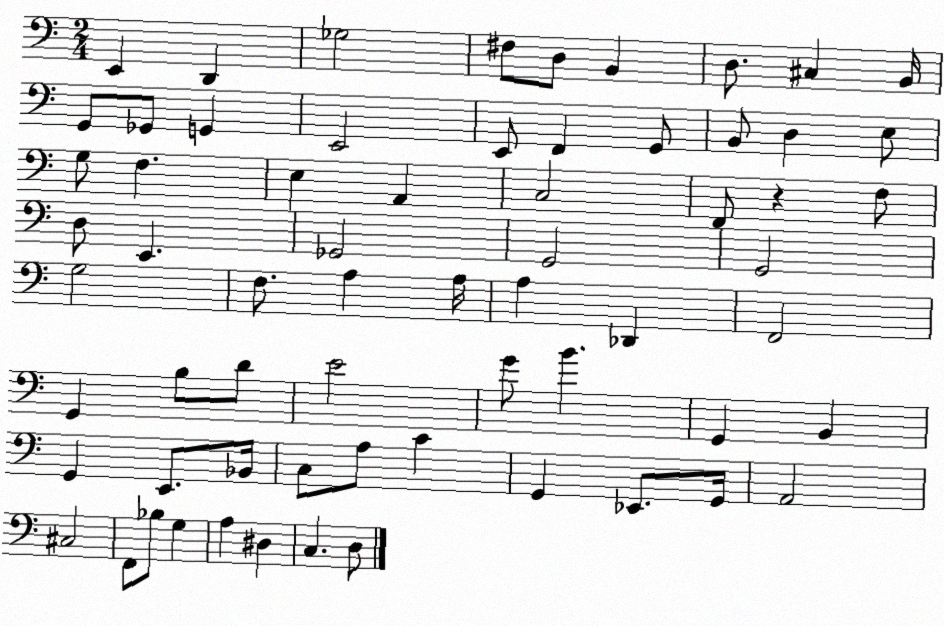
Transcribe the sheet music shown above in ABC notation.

X:1
T:
M:2/4
L:1/8
K:C clef=bass
E,,2 D,,2 | _G,4 | ^F, D, B,,2 | D,3/2 ^C,2 B,,/2 |
G,, _G,, =G,,2 | E,,4 | E,, F,,2 G,, | B,, D,2 E, |
G, F,3 | E,2 A,,2 | C,4 | F,, z2 F, |
D, E,,3 | _G,,4 | G,,4 | G,,4 |
G,4 | F,3/2 A,2 A,/2 | A,2 _D,,2 | F,,4 |
G,,2 B, D | E4 | G B3 | G,,2 B,,2 |
G,,2 E,,3/2 _B,,/2 | C, A, C2 | G,,2 _E,,3/2 G,,/2 | A,,4 |
^C,4 | F,, _B, G,2 | A,2 ^D,2 | C,3 D, |]